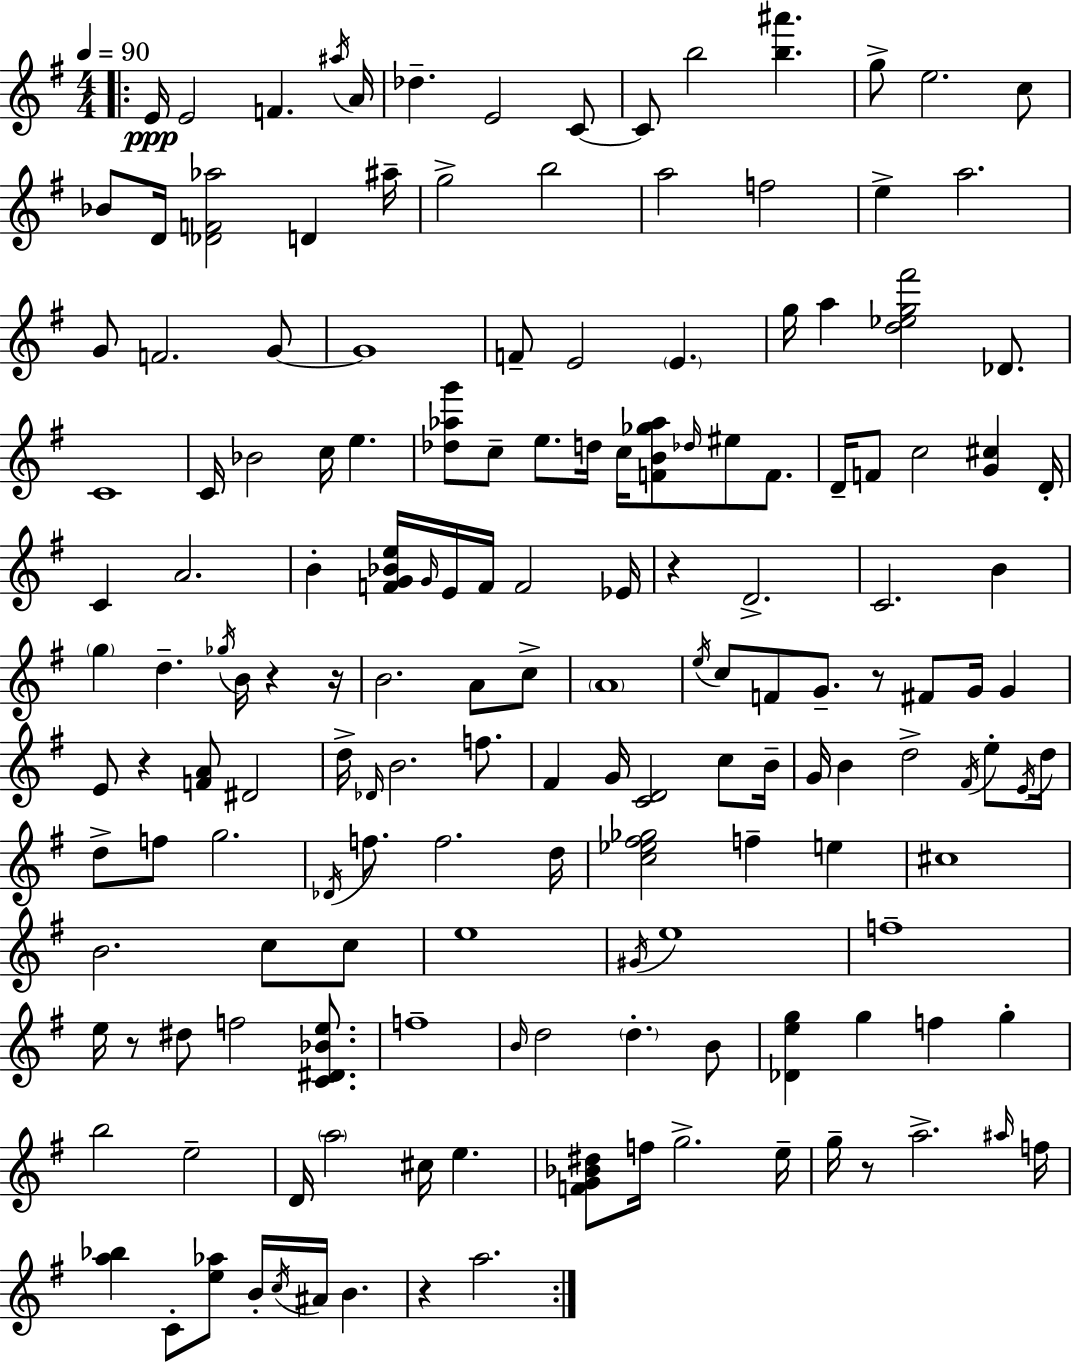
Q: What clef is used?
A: treble